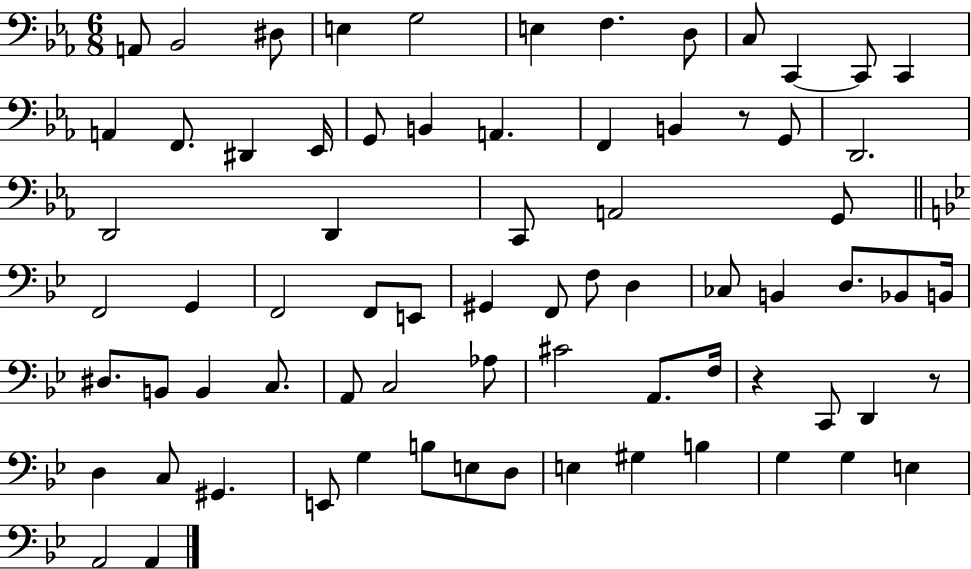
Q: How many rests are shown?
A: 3